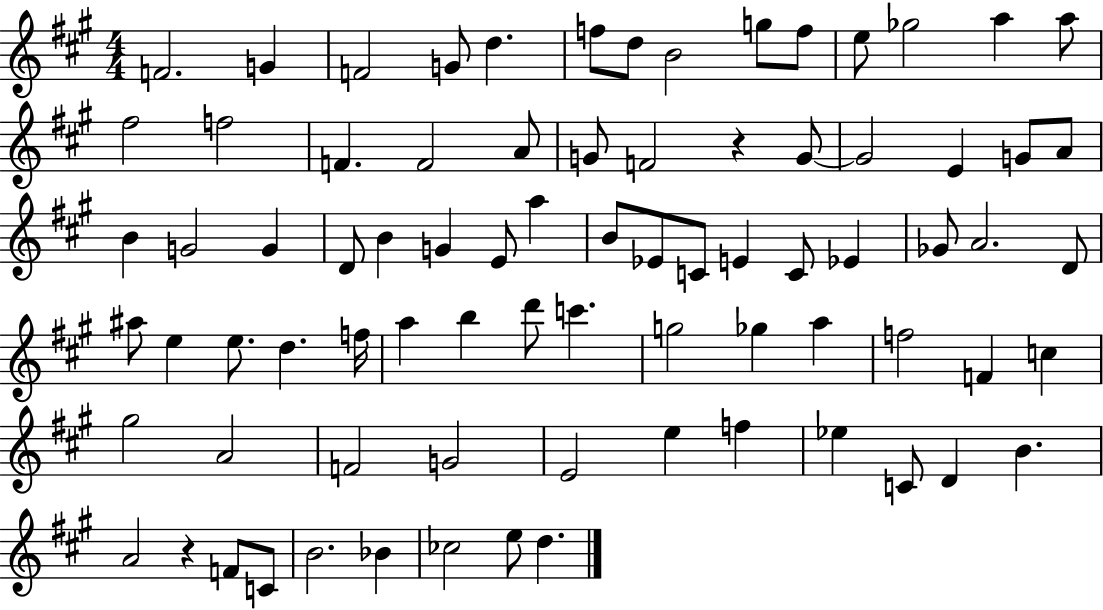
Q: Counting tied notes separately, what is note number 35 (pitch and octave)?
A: B4